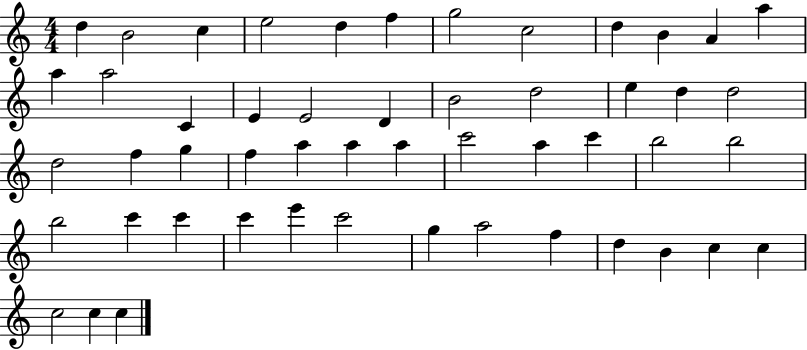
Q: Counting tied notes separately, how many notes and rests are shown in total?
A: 51